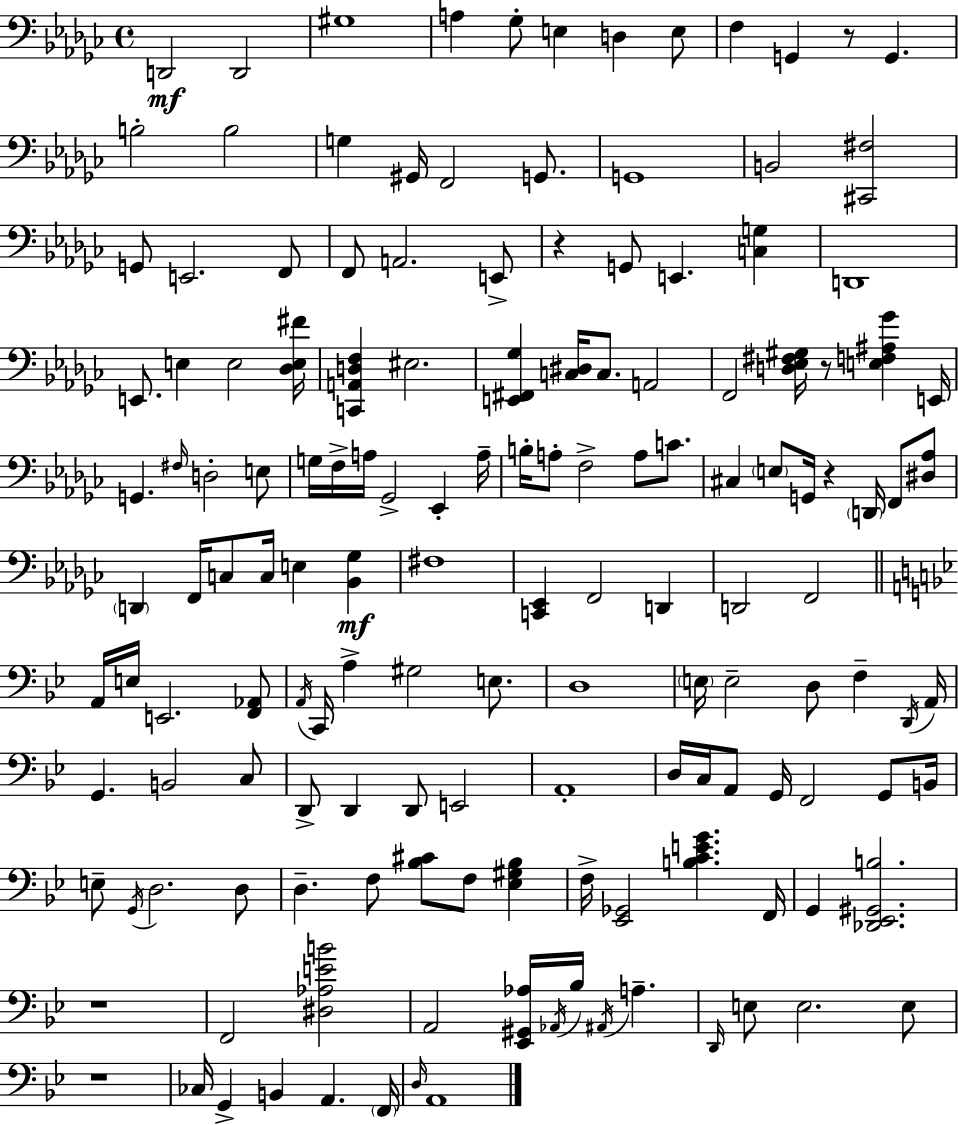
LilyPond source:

{
  \clef bass
  \time 4/4
  \defaultTimeSignature
  \key ees \minor
  d,2\mf d,2 | gis1 | a4 ges8-. e4 d4 e8 | f4 g,4 r8 g,4. | \break b2-. b2 | g4 gis,16 f,2 g,8. | g,1 | b,2 <cis, fis>2 | \break g,8 e,2. f,8 | f,8 a,2. e,8-> | r4 g,8 e,4. <c g>4 | d,1 | \break e,8. e4 e2 <des e fis'>16 | <c, a, d f>4 eis2. | <e, fis, ges>4 <c dis>16 c8. a,2 | f,2 <d ees fis gis>16 r8 <e f ais ges'>4 e,16 | \break g,4. \grace { fis16 } d2-. e8 | g16 f16-> a16 ges,2-> ees,4-. a16-- | b16-. a8-. f2-> a8 c'8. | cis4 \parenthesize e8 g,16 r4 \parenthesize d,16 f,8 <dis aes>8 | \break \parenthesize d,4 f,16 c8 c16 e4 <bes, ges>4\mf | fis1 | <c, ees,>4 f,2 d,4 | d,2 f,2 | \break \bar "||" \break \key bes \major a,16 e16 e,2. <f, aes,>8 | \acciaccatura { a,16 } c,16 a4-> gis2 e8. | d1 | \parenthesize e16 e2-- d8 f4-- \acciaccatura { d,16 } a,16 | \break g,4. b,2 c8 | d,8-> d,4 d,8 e,2 | a,1-. | d16 c16 a,8 g,16 f,2 g,8 b,16 | \break e8-- \acciaccatura { g,16 } d2. d8 | d4.-- f8 <bes cis'>8 f8 <ees gis bes>4 | f16-> <ees, ges,>2 <b c' e' g'>4. f,16 | g,4 <des, ees, gis, b>2. | \break r1 | f,2 <dis aes e' b'>2 | a,2 <ees, gis, aes>16 \acciaccatura { aes,16 } bes16 \acciaccatura { ais,16 } a4.-- | \grace { d,16 } e8 e2. e8 | \break r1 | ces16 g,4-> b,4 a,4. \parenthesize f,16 | \grace { d16 } a,1 | \bar "|."
}